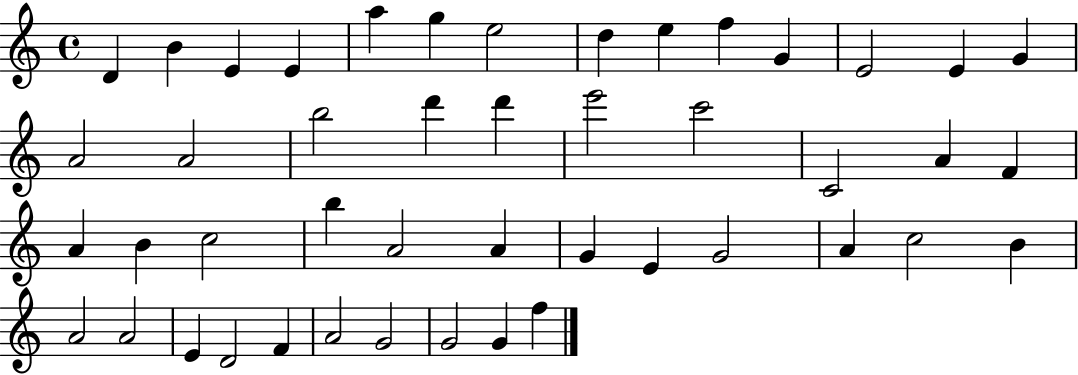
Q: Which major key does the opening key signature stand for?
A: C major